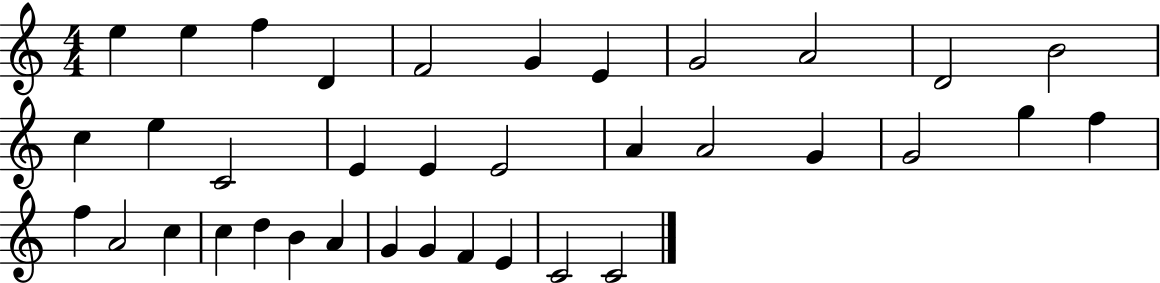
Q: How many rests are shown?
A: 0